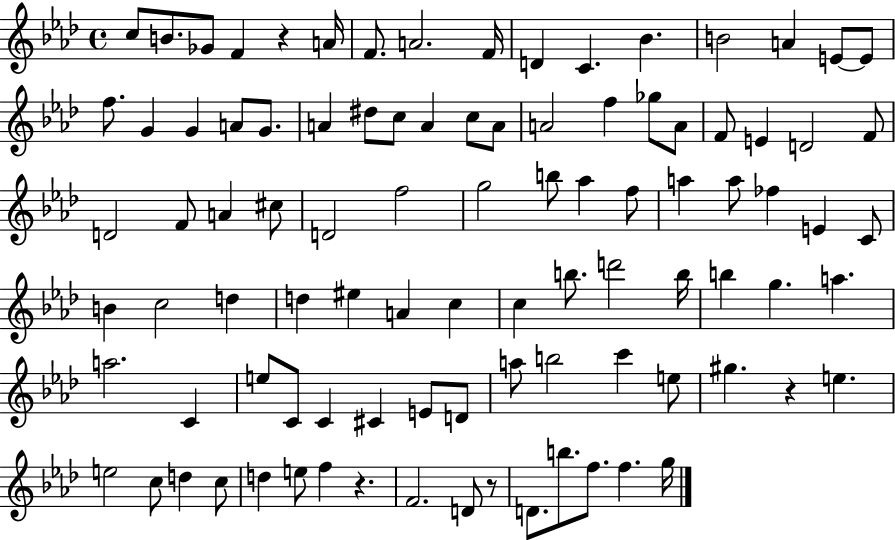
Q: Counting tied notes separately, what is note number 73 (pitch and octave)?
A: B5